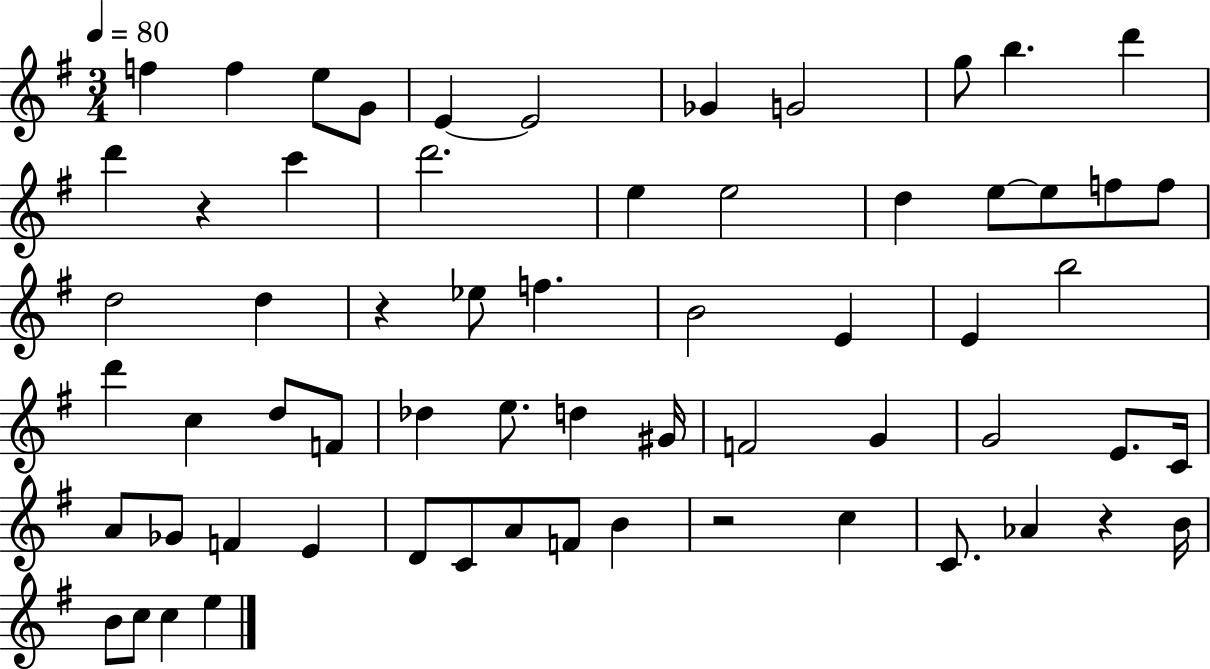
{
  \clef treble
  \numericTimeSignature
  \time 3/4
  \key g \major
  \tempo 4 = 80
  f''4 f''4 e''8 g'8 | e'4~ e'2 | ges'4 g'2 | g''8 b''4. d'''4 | \break d'''4 r4 c'''4 | d'''2. | e''4 e''2 | d''4 e''8~ e''8 f''8 f''8 | \break d''2 d''4 | r4 ees''8 f''4. | b'2 e'4 | e'4 b''2 | \break d'''4 c''4 d''8 f'8 | des''4 e''8. d''4 gis'16 | f'2 g'4 | g'2 e'8. c'16 | \break a'8 ges'8 f'4 e'4 | d'8 c'8 a'8 f'8 b'4 | r2 c''4 | c'8. aes'4 r4 b'16 | \break b'8 c''8 c''4 e''4 | \bar "|."
}